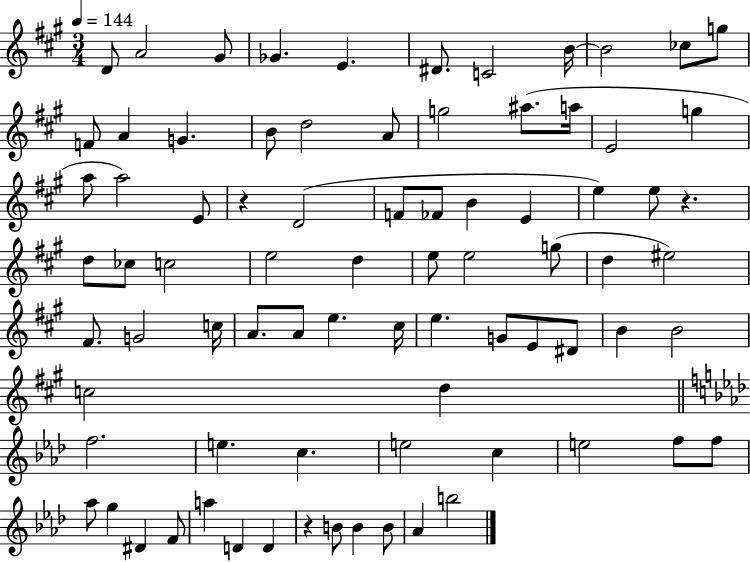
D4/e A4/h G#4/e Gb4/q. E4/q. D#4/e. C4/h B4/s B4/h Cb5/e G5/e F4/e A4/q G4/q. B4/e D5/h A4/e G5/h A#5/e. A5/s E4/h G5/q A5/e A5/h E4/e R/q D4/h F4/e Fb4/e B4/q E4/q E5/q E5/e R/q. D5/e Cb5/e C5/h E5/h D5/q E5/e E5/h G5/e D5/q E#5/h F#4/e. G4/h C5/s A4/e. A4/e E5/q. C#5/s E5/q. G4/e E4/e D#4/e B4/q B4/h C5/h D5/q F5/h. E5/q. C5/q. E5/h C5/q E5/h F5/e F5/e Ab5/e G5/q D#4/q F4/e A5/q D4/q D4/q R/q B4/e B4/q B4/e Ab4/q B5/h